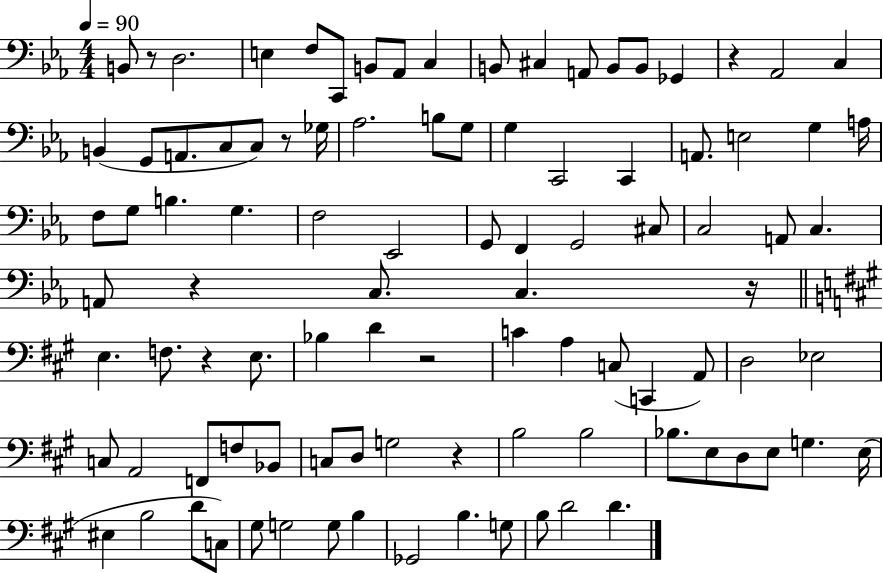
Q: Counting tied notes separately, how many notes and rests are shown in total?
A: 98